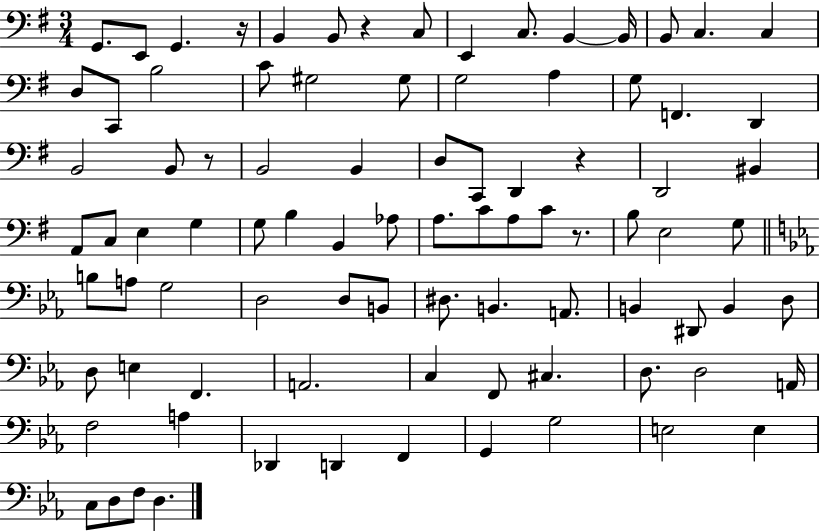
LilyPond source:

{
  \clef bass
  \numericTimeSignature
  \time 3/4
  \key g \major
  g,8. e,8 g,4. r16 | b,4 b,8 r4 c8 | e,4 c8. b,4~ b,16 | b,8 c4. c4 | \break d8 c,8 b2 | c'8 gis2 gis8 | g2 a4 | g8 f,4. d,4 | \break b,2 b,8 r8 | b,2 b,4 | d8 c,8 d,4 r4 | d,2 bis,4 | \break a,8 c8 e4 g4 | g8 b4 b,4 aes8 | a8. c'8 a8 c'8 r8. | b8 e2 g8 | \break \bar "||" \break \key ees \major b8 a8 g2 | d2 d8 b,8 | dis8. b,4. a,8. | b,4 dis,8 b,4 d8 | \break d8 e4 f,4. | a,2. | c4 f,8 cis4. | d8. d2 a,16 | \break f2 a4 | des,4 d,4 f,4 | g,4 g2 | e2 e4 | \break c8 d8 f8 d4. | \bar "|."
}